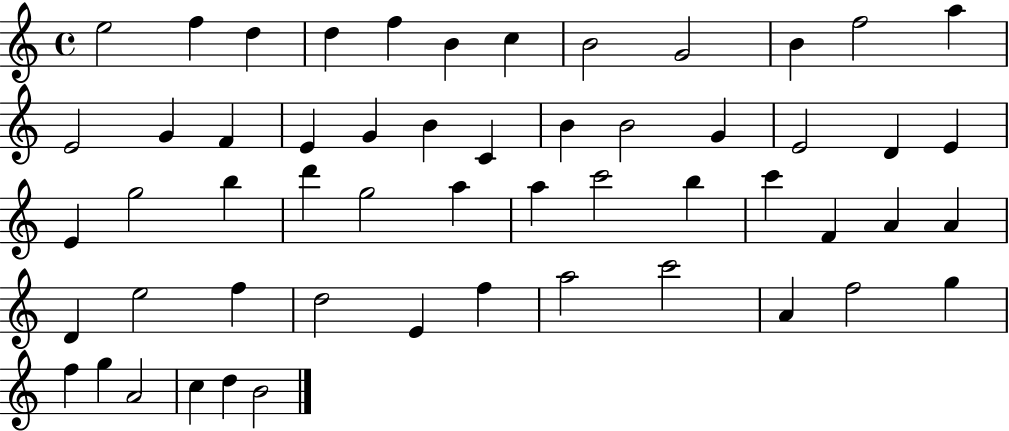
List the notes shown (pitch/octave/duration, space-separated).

E5/h F5/q D5/q D5/q F5/q B4/q C5/q B4/h G4/h B4/q F5/h A5/q E4/h G4/q F4/q E4/q G4/q B4/q C4/q B4/q B4/h G4/q E4/h D4/q E4/q E4/q G5/h B5/q D6/q G5/h A5/q A5/q C6/h B5/q C6/q F4/q A4/q A4/q D4/q E5/h F5/q D5/h E4/q F5/q A5/h C6/h A4/q F5/h G5/q F5/q G5/q A4/h C5/q D5/q B4/h